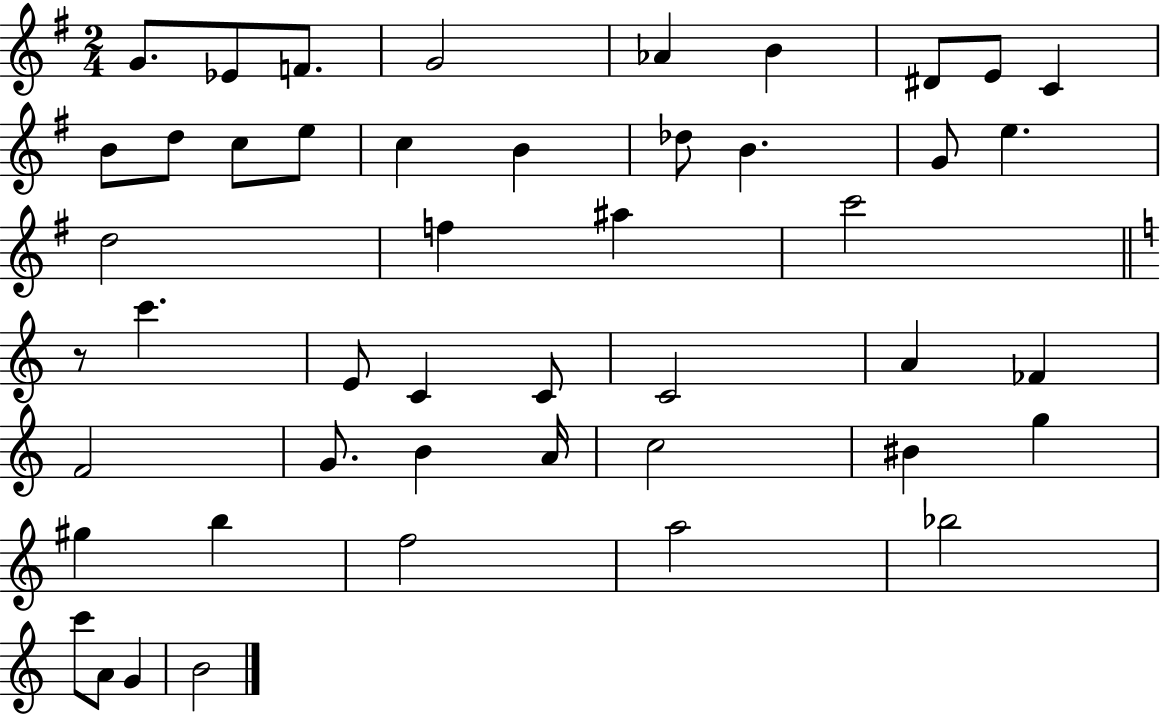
{
  \clef treble
  \numericTimeSignature
  \time 2/4
  \key g \major
  g'8. ees'8 f'8. | g'2 | aes'4 b'4 | dis'8 e'8 c'4 | \break b'8 d''8 c''8 e''8 | c''4 b'4 | des''8 b'4. | g'8 e''4. | \break d''2 | f''4 ais''4 | c'''2 | \bar "||" \break \key c \major r8 c'''4. | e'8 c'4 c'8 | c'2 | a'4 fes'4 | \break f'2 | g'8. b'4 a'16 | c''2 | bis'4 g''4 | \break gis''4 b''4 | f''2 | a''2 | bes''2 | \break c'''8 a'8 g'4 | b'2 | \bar "|."
}